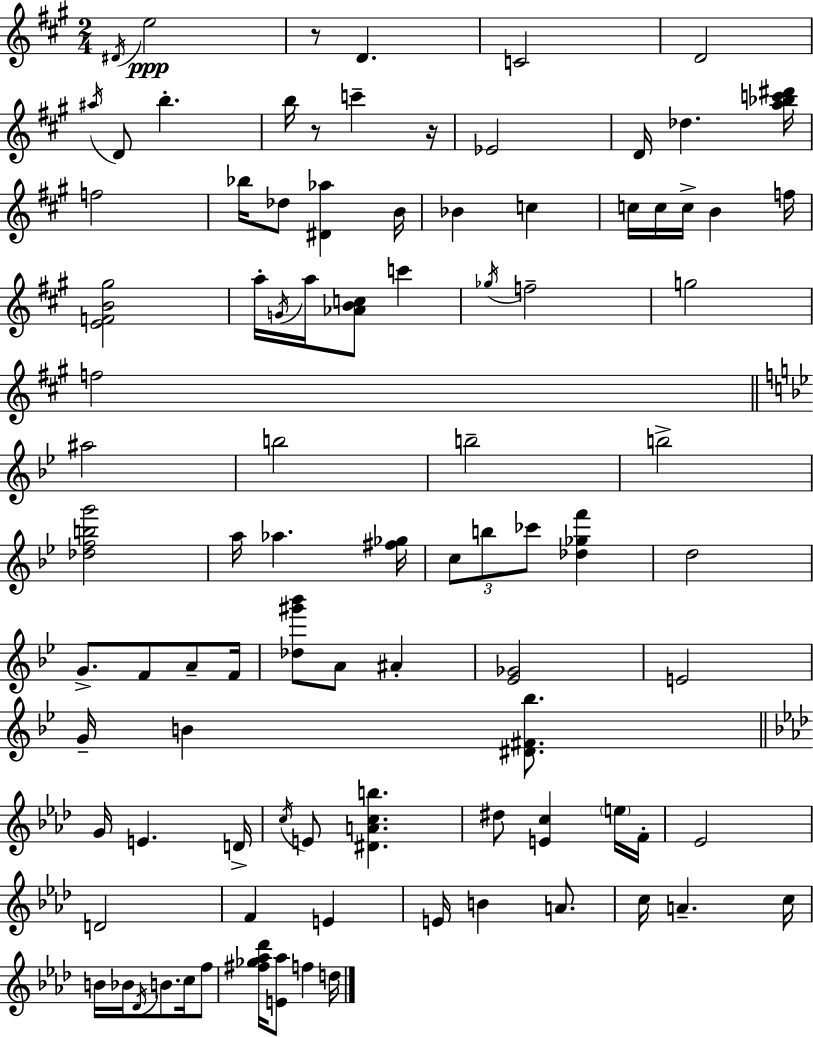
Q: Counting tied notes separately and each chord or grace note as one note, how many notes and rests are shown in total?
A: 94